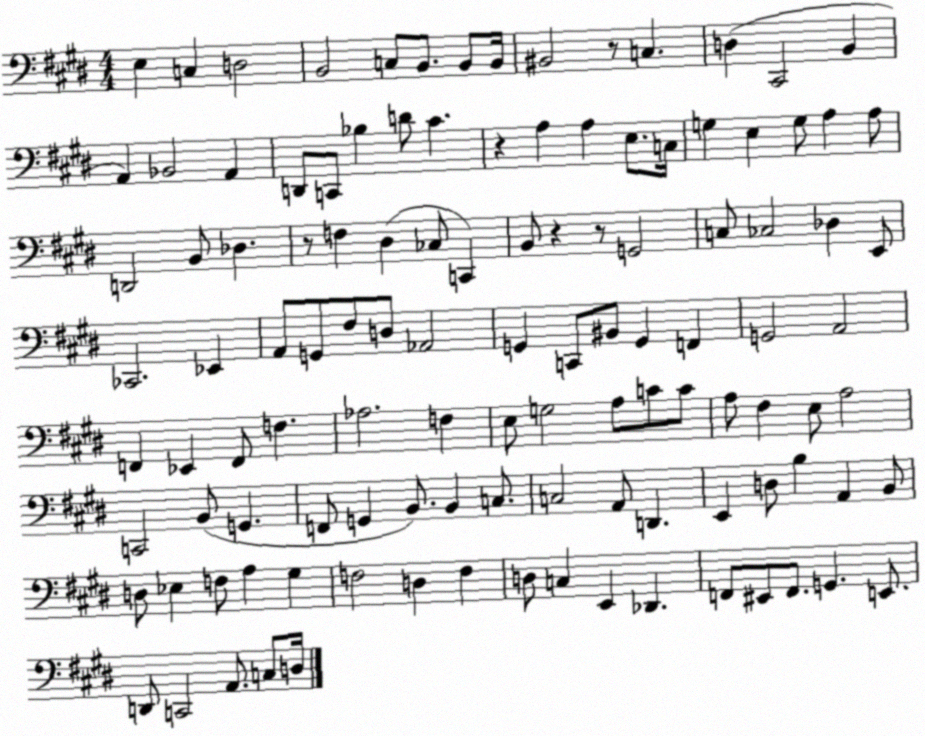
X:1
T:
M:4/4
L:1/8
K:E clef=bass
E,2 =C,2 =D,4 | B,,4 =C, B,,3/2 B,, B,,/2 | ^B,,4 z =C,3 | (=D,2 C,,4 B,,2 |
A,,2) _B,,4 A,,2 | =D,, =C,, _B,2 =D ^C3 | z2 A,2 A,2 E,3/2 =C,/2 | =G,2 E,2 =G, A,2 A, |
=D,,4 B,, _D,3 | z =F,2 (D,2 _C, =C,,2) | B,, z2 z =G,,4 | =C, _C,4 _D,2 E,, |
_C,,6 _E,,2 | A,, =G,, F, =D, _A,,4 | =G,,2 =C,, ^B,, =G,,2 =F,,2 | =G,,4 A,,4 |
=F,,2 _E,,2 =F,, =F,3 | _A,6 =F,2 | E, =G,4 A, =C =C | A, F,2 E, A,4 |
=C,,4 (B,, =G,,3 | =F,, =G,,2 B,,3/2) B,,2 =C,3/2 | =C,4 A,, =D,,3 | E,,2 =D, B,2 A,,2 B,, |
=D, _E,2 =F, A,2 G,2 | =F,4 =D,2 =F,2 | =D, =C,2 E,,2 _D,,3 | =F,, ^E,, =F,,3/2 =G,,3 =E,,3/2 |
=D,, =C,,4 A,,3/2 =C, =D,/2 |]